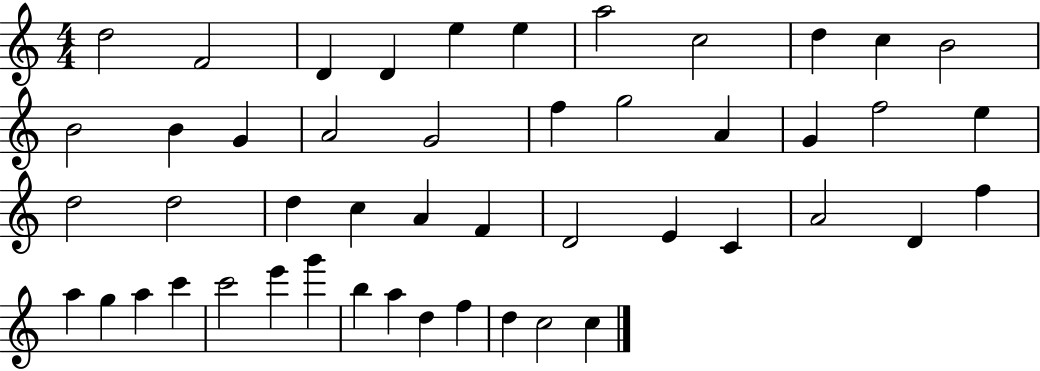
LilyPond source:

{
  \clef treble
  \numericTimeSignature
  \time 4/4
  \key c \major
  d''2 f'2 | d'4 d'4 e''4 e''4 | a''2 c''2 | d''4 c''4 b'2 | \break b'2 b'4 g'4 | a'2 g'2 | f''4 g''2 a'4 | g'4 f''2 e''4 | \break d''2 d''2 | d''4 c''4 a'4 f'4 | d'2 e'4 c'4 | a'2 d'4 f''4 | \break a''4 g''4 a''4 c'''4 | c'''2 e'''4 g'''4 | b''4 a''4 d''4 f''4 | d''4 c''2 c''4 | \break \bar "|."
}